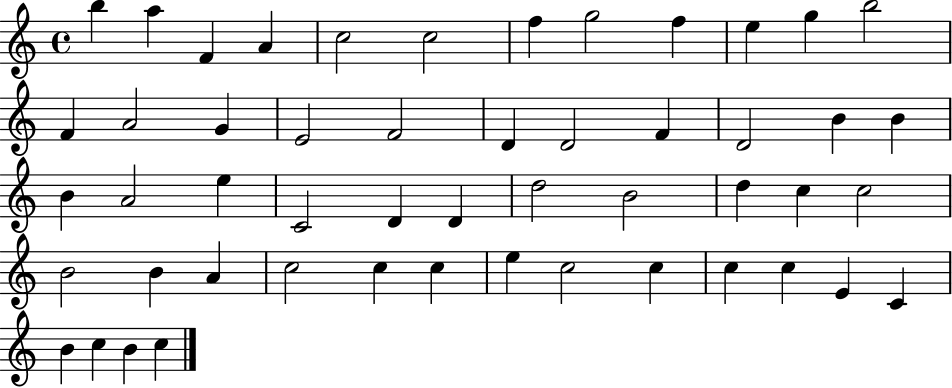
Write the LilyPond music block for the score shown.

{
  \clef treble
  \time 4/4
  \defaultTimeSignature
  \key c \major
  b''4 a''4 f'4 a'4 | c''2 c''2 | f''4 g''2 f''4 | e''4 g''4 b''2 | \break f'4 a'2 g'4 | e'2 f'2 | d'4 d'2 f'4 | d'2 b'4 b'4 | \break b'4 a'2 e''4 | c'2 d'4 d'4 | d''2 b'2 | d''4 c''4 c''2 | \break b'2 b'4 a'4 | c''2 c''4 c''4 | e''4 c''2 c''4 | c''4 c''4 e'4 c'4 | \break b'4 c''4 b'4 c''4 | \bar "|."
}